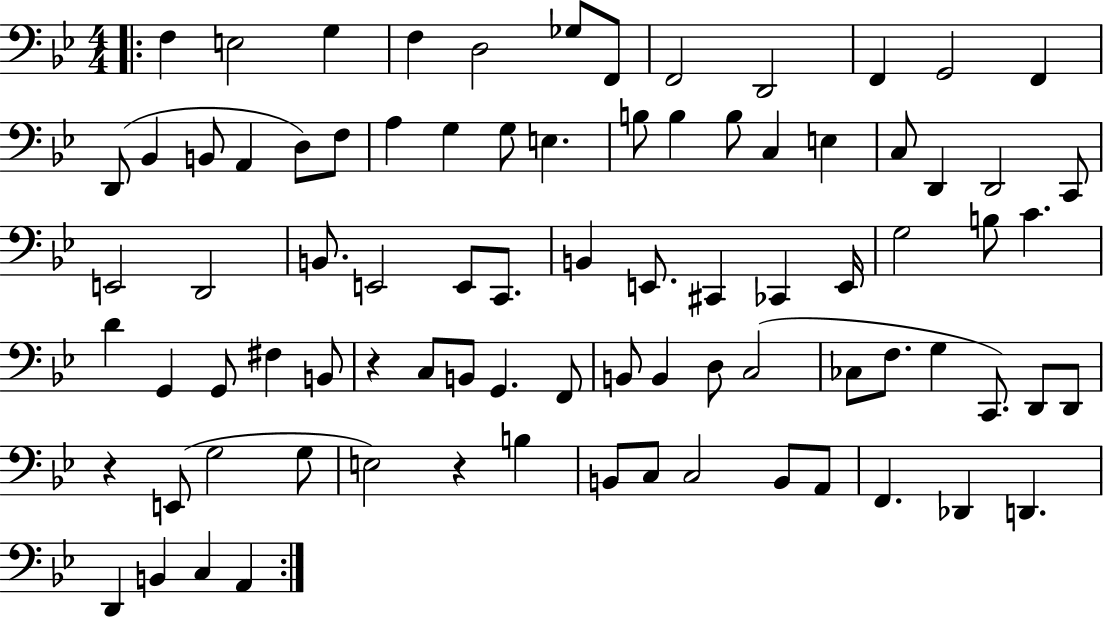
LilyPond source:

{
  \clef bass
  \numericTimeSignature
  \time 4/4
  \key bes \major
  \repeat volta 2 { \bar ".|:" f4 e2 g4 | f4 d2 ges8 f,8 | f,2 d,2 | f,4 g,2 f,4 | \break d,8( bes,4 b,8 a,4 d8) f8 | a4 g4 g8 e4. | b8 b4 b8 c4 e4 | c8 d,4 d,2 c,8 | \break e,2 d,2 | b,8. e,2 e,8 c,8. | b,4 e,8. cis,4 ces,4 e,16 | g2 b8 c'4. | \break d'4 g,4 g,8 fis4 b,8 | r4 c8 b,8 g,4. f,8 | b,8 b,4 d8 c2( | ces8 f8. g4 c,8.) d,8 d,8 | \break r4 e,8( g2 g8 | e2) r4 b4 | b,8 c8 c2 b,8 a,8 | f,4. des,4 d,4. | \break d,4 b,4 c4 a,4 | }
}